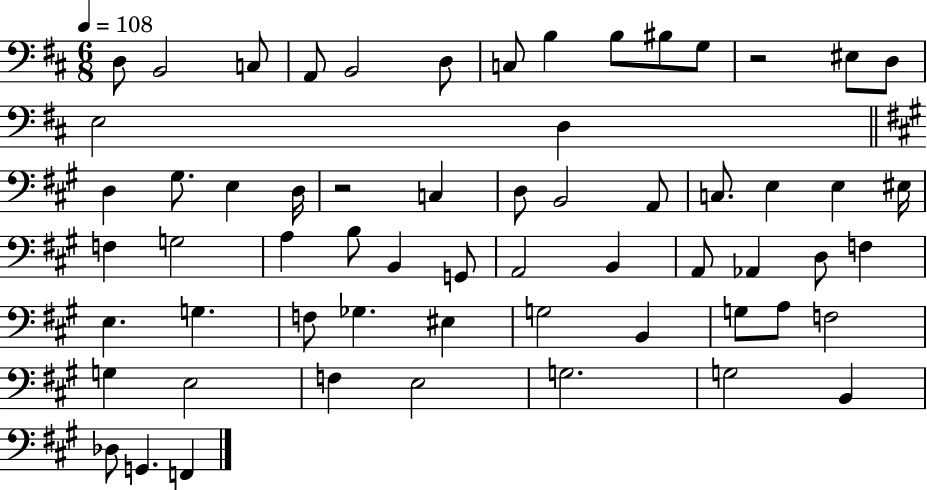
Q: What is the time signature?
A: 6/8